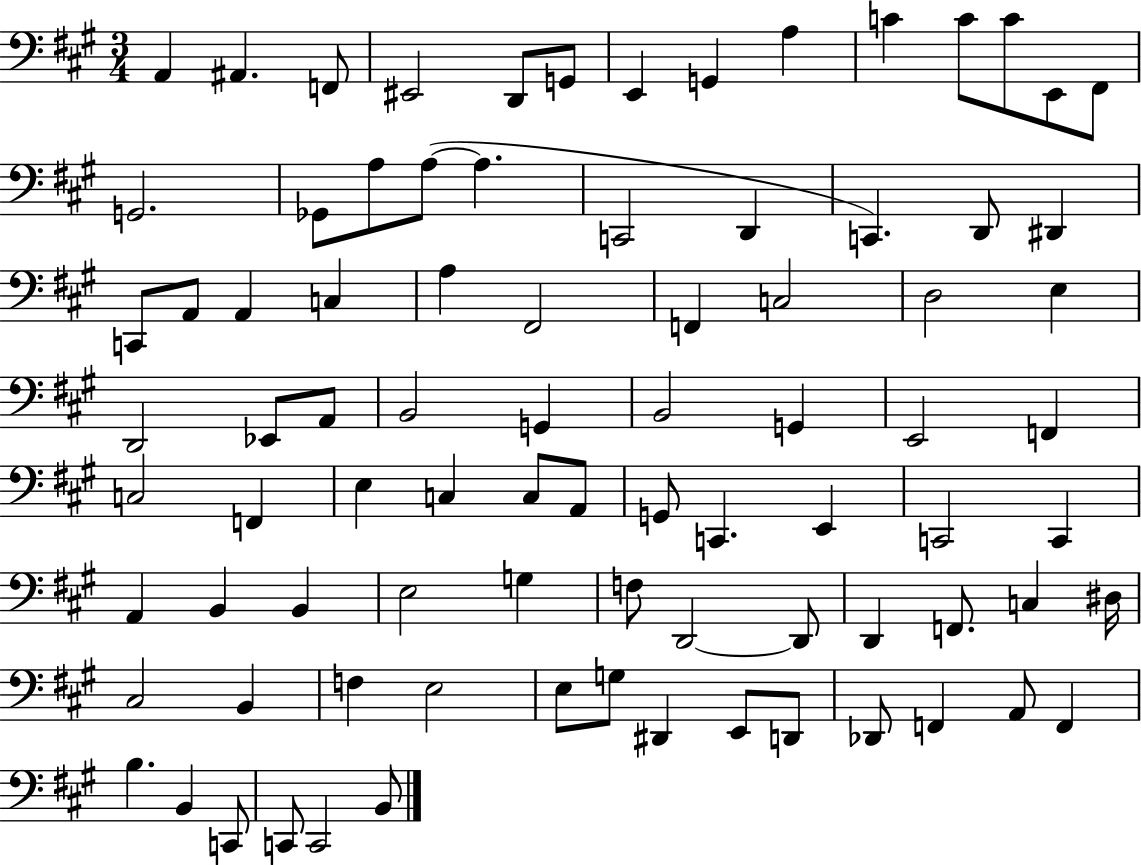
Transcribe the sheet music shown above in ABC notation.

X:1
T:
M:3/4
L:1/8
K:A clef=bass
A,,2 ^A,,3 =F,, | ^E,,4 D,, =G,, | E,,2 =G,,2 A,2 | =C2 =C =C E,, F,, |
=G,,6 | _G,, A, (A,- A,3 | =C,,4 D,,2 | =C,,3) D,, ^D,,2 |
=C,, A,, A,,2 =C,2 | A,2 F,,4 | =F,,2 =C,4 | D,4 E,2 |
D,,4 _E,, A,, | B,,4 =G,,2 | B,,4 =G,,2 | E,,4 =F,,2 |
=C,4 =F,,2 | E,2 =C,2 =C, A,, | =G,, =C,,3 E,,2 | =C,,4 =C,,2 |
A,,2 B,,2 B,,2 | E,4 =G,2 | =F, D,,4- D,, | D,,2 =F,,3/2 =C,2 ^D,/2 |
C,4 B,,2 | =F,2 E,4 | E, =G, ^D,,2 E,, =D,, | _D,, =F,,2 A,, =F,,2 |
B,3 B,,2 =C,, | =C,, =C,,4 B,, |]